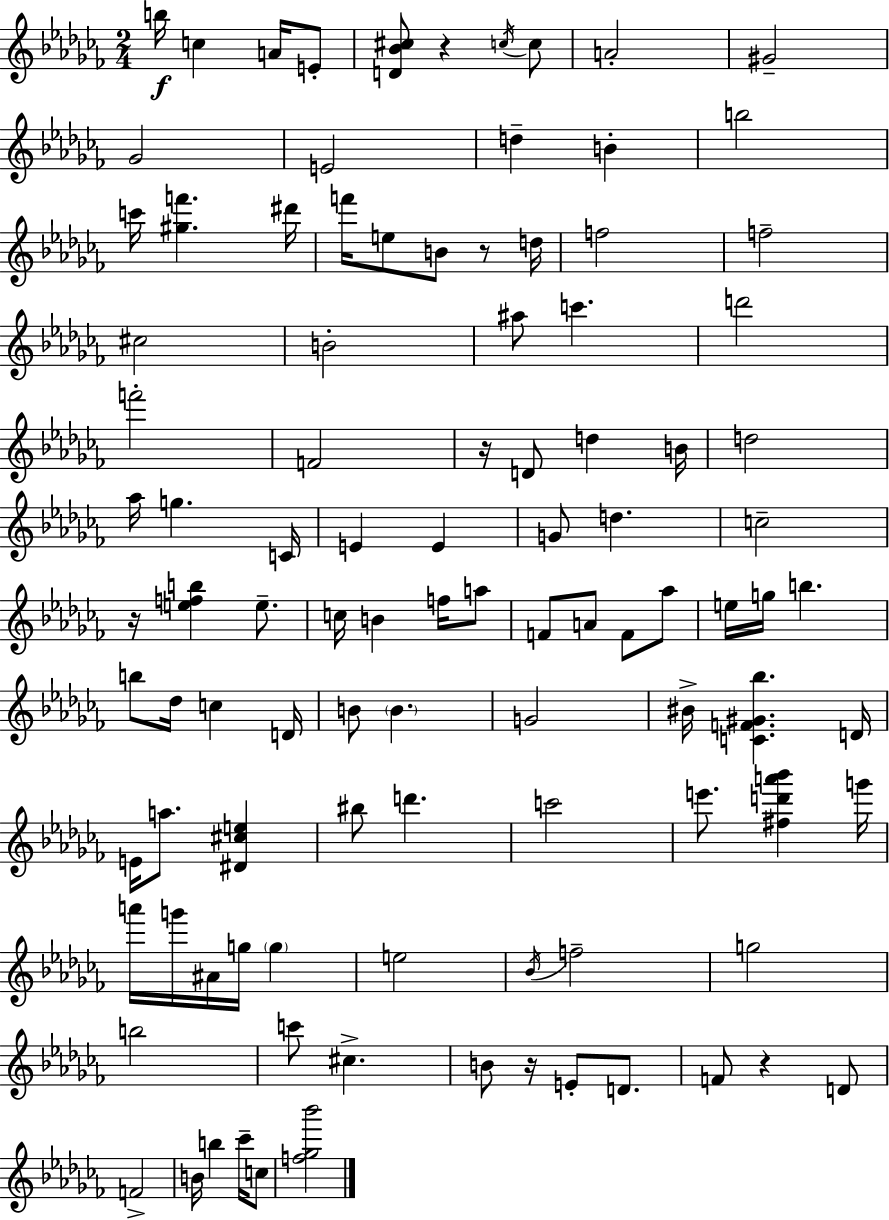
{
  \clef treble
  \numericTimeSignature
  \time 2/4
  \key aes \minor
  b''16\f c''4 a'16 e'8-. | <d' bes' cis''>8 r4 \acciaccatura { c''16 } c''8 | a'2-. | gis'2-- | \break ges'2 | e'2 | d''4-- b'4-. | b''2 | \break c'''16 <gis'' f'''>4. dis'''16 | f'''16 e''8 b'8 r8 d''16 | f''2 | f''2-- | \break cis''2 | b'2-. | ais''8 c'''4. | d'''2 | \break f'''2-. | f'2 | r16 d'8 d''4 b'16 | d''2 | \break aes''16 g''4. c'16 | e'4 e'4 | g'8 d''4. | c''2-- | \break r16 <e'' f'' b''>4 e''8.-- | c''16 b'4 f''16 a''8 | f'8 a'8 f'8 aes''8 | e''16 g''16 b''4. | \break b''8 des''16 c''4 d'16 | b'8 \parenthesize b'4. | g'2 | bis'16-> <c' f' gis' bes''>4. d'16 | \break e'16 a''8. <dis' cis'' e''>4 | bis''8 d'''4. | c'''2 | e'''8. <fis'' d''' a''' bes'''>4 g'''16 | \break a'''16 g'''16 ais'16 g''16 \parenthesize g''4 | e''2 | \acciaccatura { bes'16 } f''2-- | g''2 | \break b''2 | c'''8 cis''4.-> | b'8 r16 e'8-. d'8. | f'8 r4 d'8 | \break f'2-> | b'16 b''4 ces'''16-- c''8 | <f'' ges'' bes'''>2 | \bar "|."
}